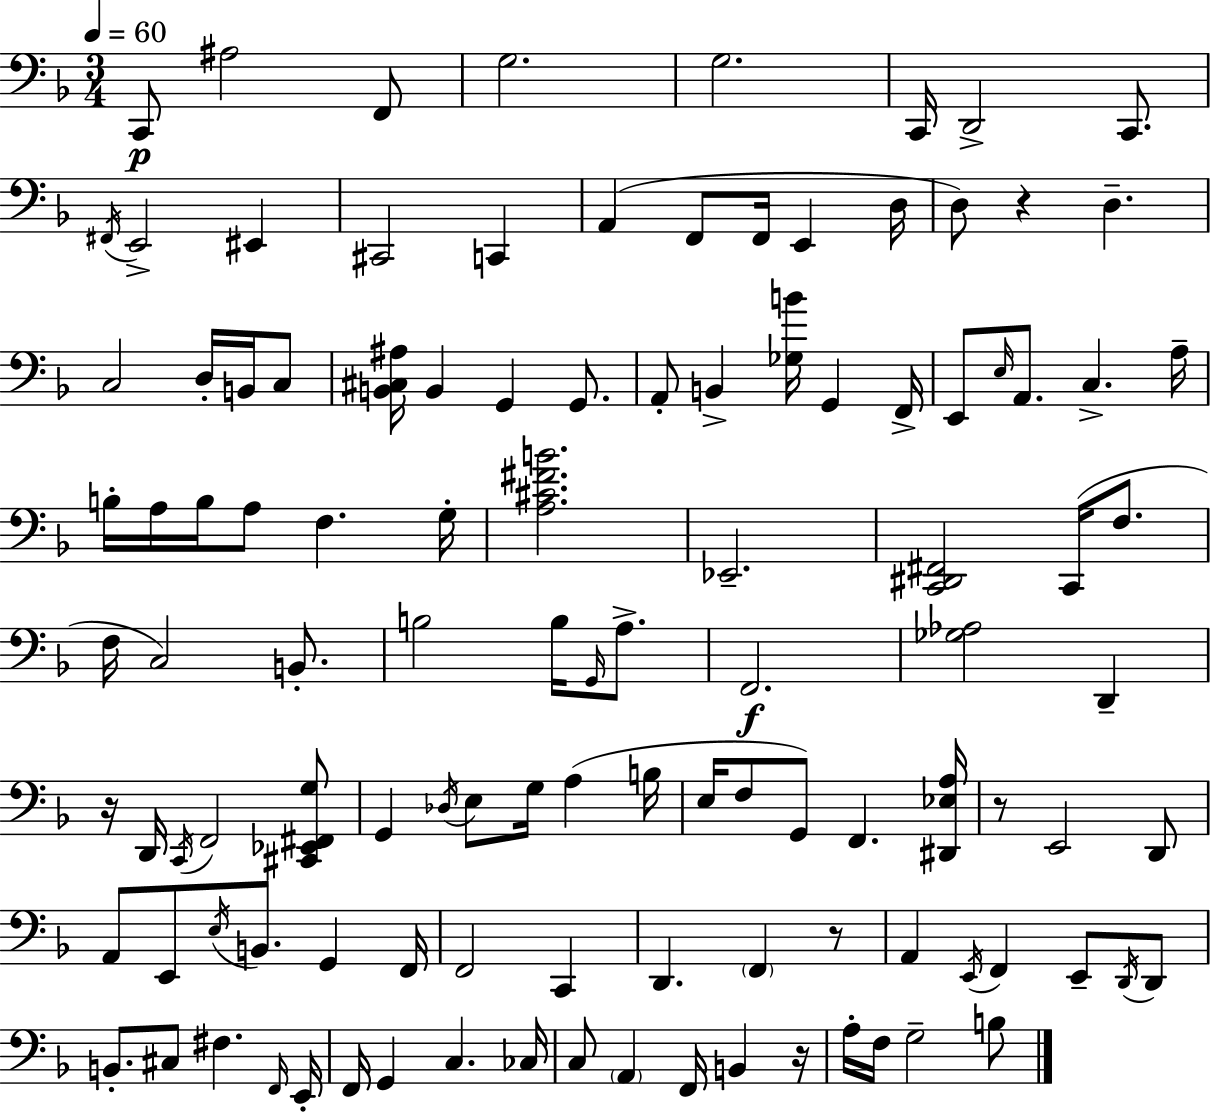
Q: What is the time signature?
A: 3/4